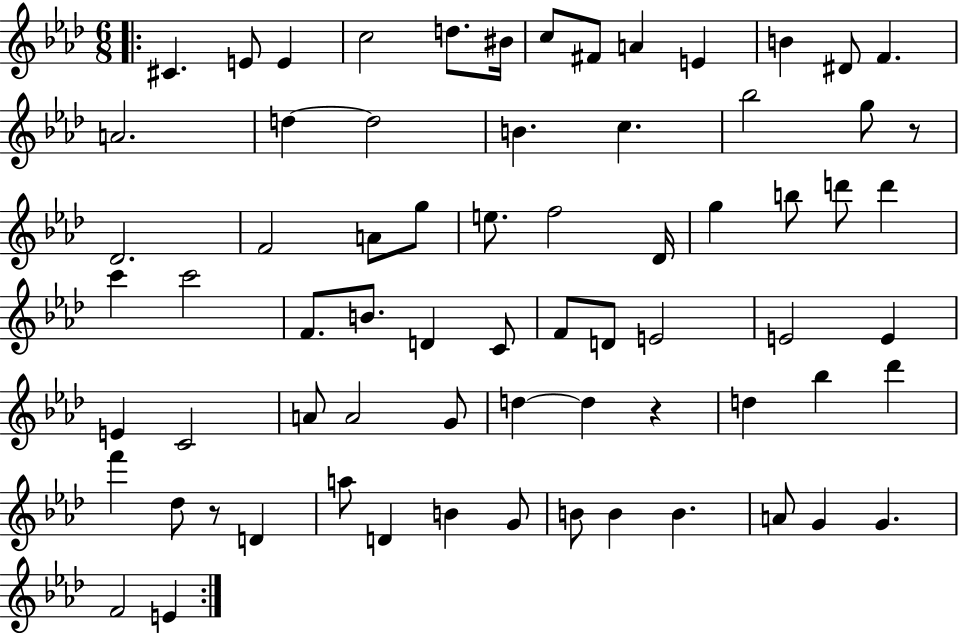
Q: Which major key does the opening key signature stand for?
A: Ab major